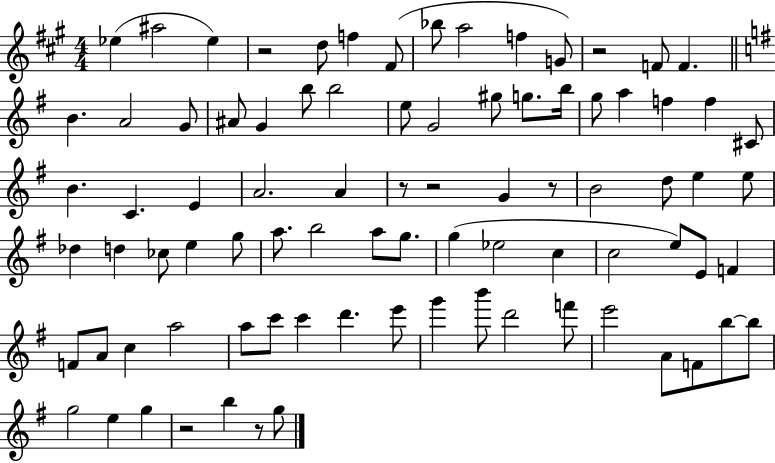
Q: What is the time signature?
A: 4/4